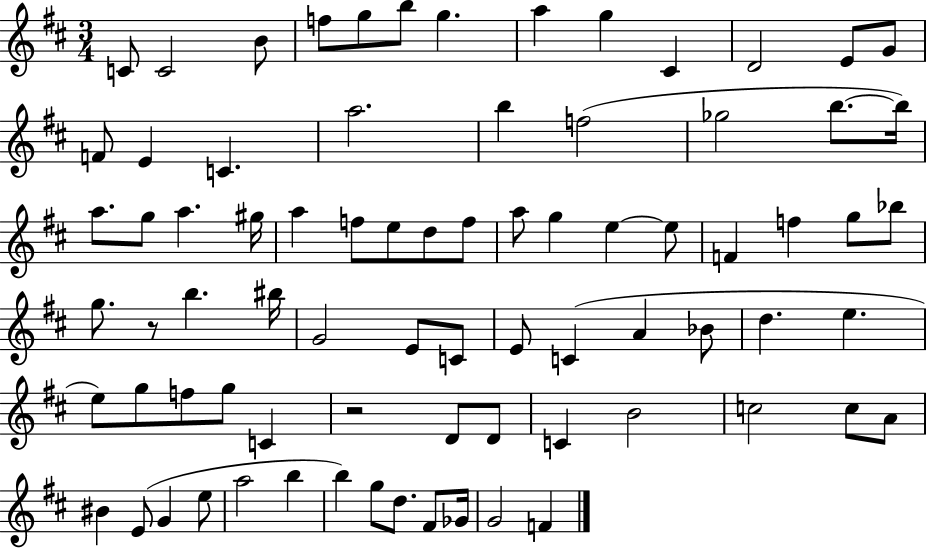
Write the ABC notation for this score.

X:1
T:
M:3/4
L:1/8
K:D
=C =C4 B | =f g b g3 | a2 g2 C2 | D4 E G |
=F E2 =C3 | a6 | b2 (=f4 | _g4 b3/2- b/2) |
a3/2 g a3 ^g/2 | a2 =f e d =f | a g2 e2- e | =F2 =f2 g _b |
g3/2 z b3 ^b/2 | G4 E =C | E (=C2 A2 _B | d3 e3 |
e) g =f g =C2 | z4 D D | =C2 B4 | =c4 =c A |
^B2 (E G2 e | a4 b2 | b2) g d3/2 F _G/2 | G4 =F2 |]